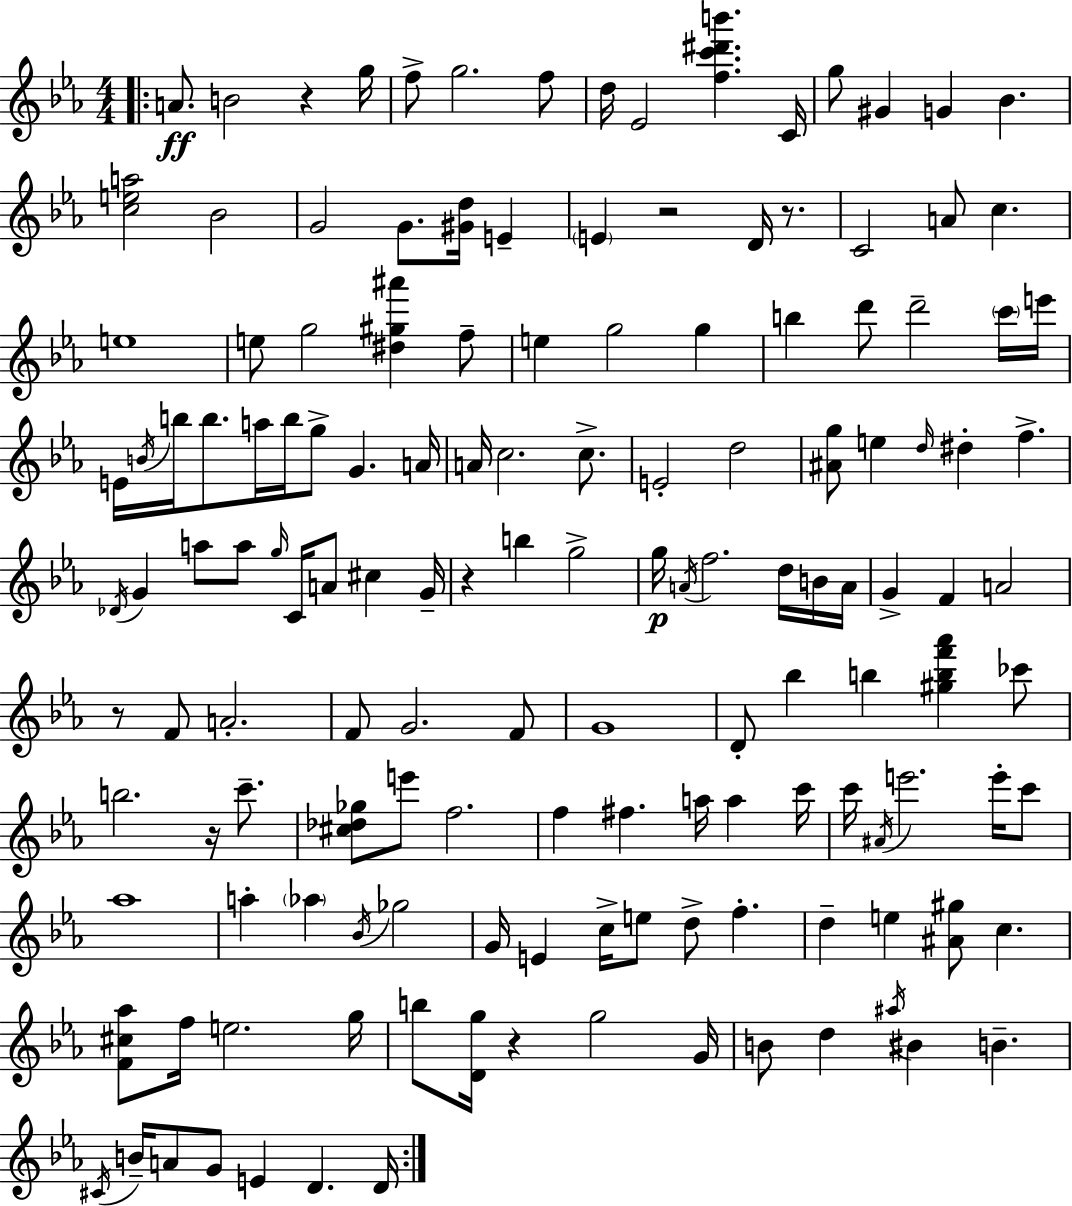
A4/e. B4/h R/q G5/s F5/e G5/h. F5/e D5/s Eb4/h [F5,C6,D#6,B6]/q. C4/s G5/e G#4/q G4/q Bb4/q. [C5,E5,A5]/h Bb4/h G4/h G4/e. [G#4,D5]/s E4/q E4/q R/h D4/s R/e. C4/h A4/e C5/q. E5/w E5/e G5/h [D#5,G#5,A#6]/q F5/e E5/q G5/h G5/q B5/q D6/e D6/h C6/s E6/s E4/s {B4/s} B5/s B5/e. A5/s B5/s G5/e G4/q. A4/s A4/s C5/h. C5/e. E4/h D5/h [A#4,G5]/e E5/q {D5/s} D#5/q F5/q. {Db4/s} G4/q A5/e A5/e {G5/s} C4/s A4/e C#5/q G4/s R/q B5/q G5/h G5/s {A4/s} F5/h. D5/s B4/s A4/s G4/q F4/q A4/h R/e F4/e A4/h. F4/e G4/h. F4/e G4/w D4/e Bb5/q B5/q [G#5,B5,F6,Ab6]/q Cb6/e B5/h. R/s C6/e. [C#5,Db5,Gb5]/e E6/e F5/h. F5/q F#5/q. A5/s A5/q C6/s C6/s {A#4/s} E6/h. E6/s C6/e Ab5/w A5/q Ab5/q {Bb4/s} Gb5/h G4/s E4/q C5/s E5/e D5/e F5/q. D5/q E5/q [A#4,G#5]/e C5/q. [F4,C#5,Ab5]/e F5/s E5/h. G5/s B5/e [D4,G5]/s R/q G5/h G4/s B4/e D5/q {A#5/s} B#4/q B4/q. {C#4/s} B4/s A4/e G4/e E4/q D4/q. D4/s